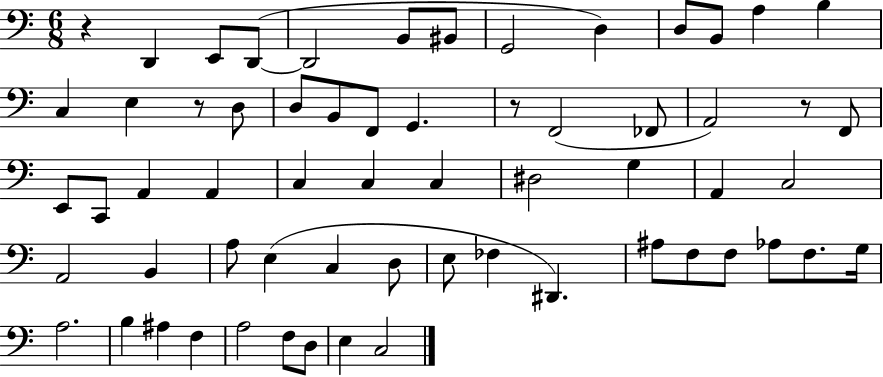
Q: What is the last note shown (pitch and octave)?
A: C3